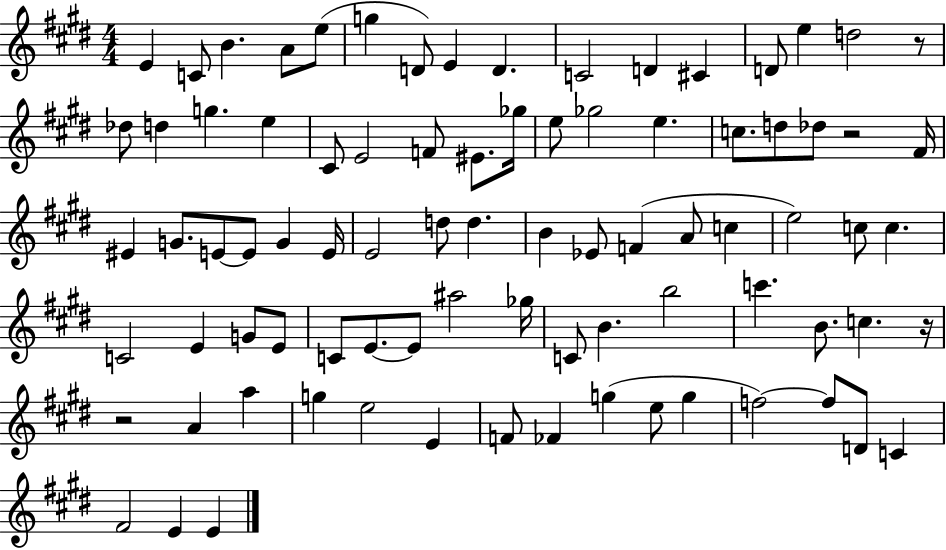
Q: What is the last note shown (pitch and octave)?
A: E4